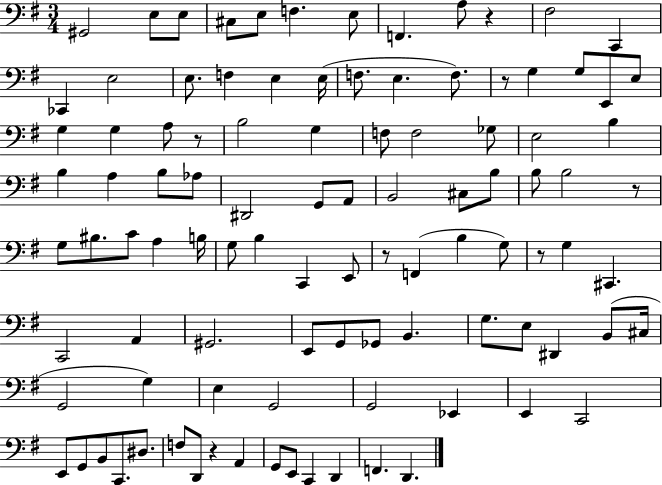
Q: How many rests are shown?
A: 7